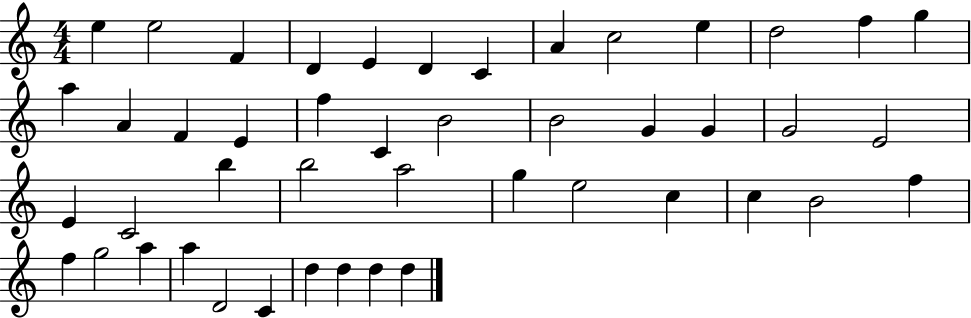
{
  \clef treble
  \numericTimeSignature
  \time 4/4
  \key c \major
  e''4 e''2 f'4 | d'4 e'4 d'4 c'4 | a'4 c''2 e''4 | d''2 f''4 g''4 | \break a''4 a'4 f'4 e'4 | f''4 c'4 b'2 | b'2 g'4 g'4 | g'2 e'2 | \break e'4 c'2 b''4 | b''2 a''2 | g''4 e''2 c''4 | c''4 b'2 f''4 | \break f''4 g''2 a''4 | a''4 d'2 c'4 | d''4 d''4 d''4 d''4 | \bar "|."
}